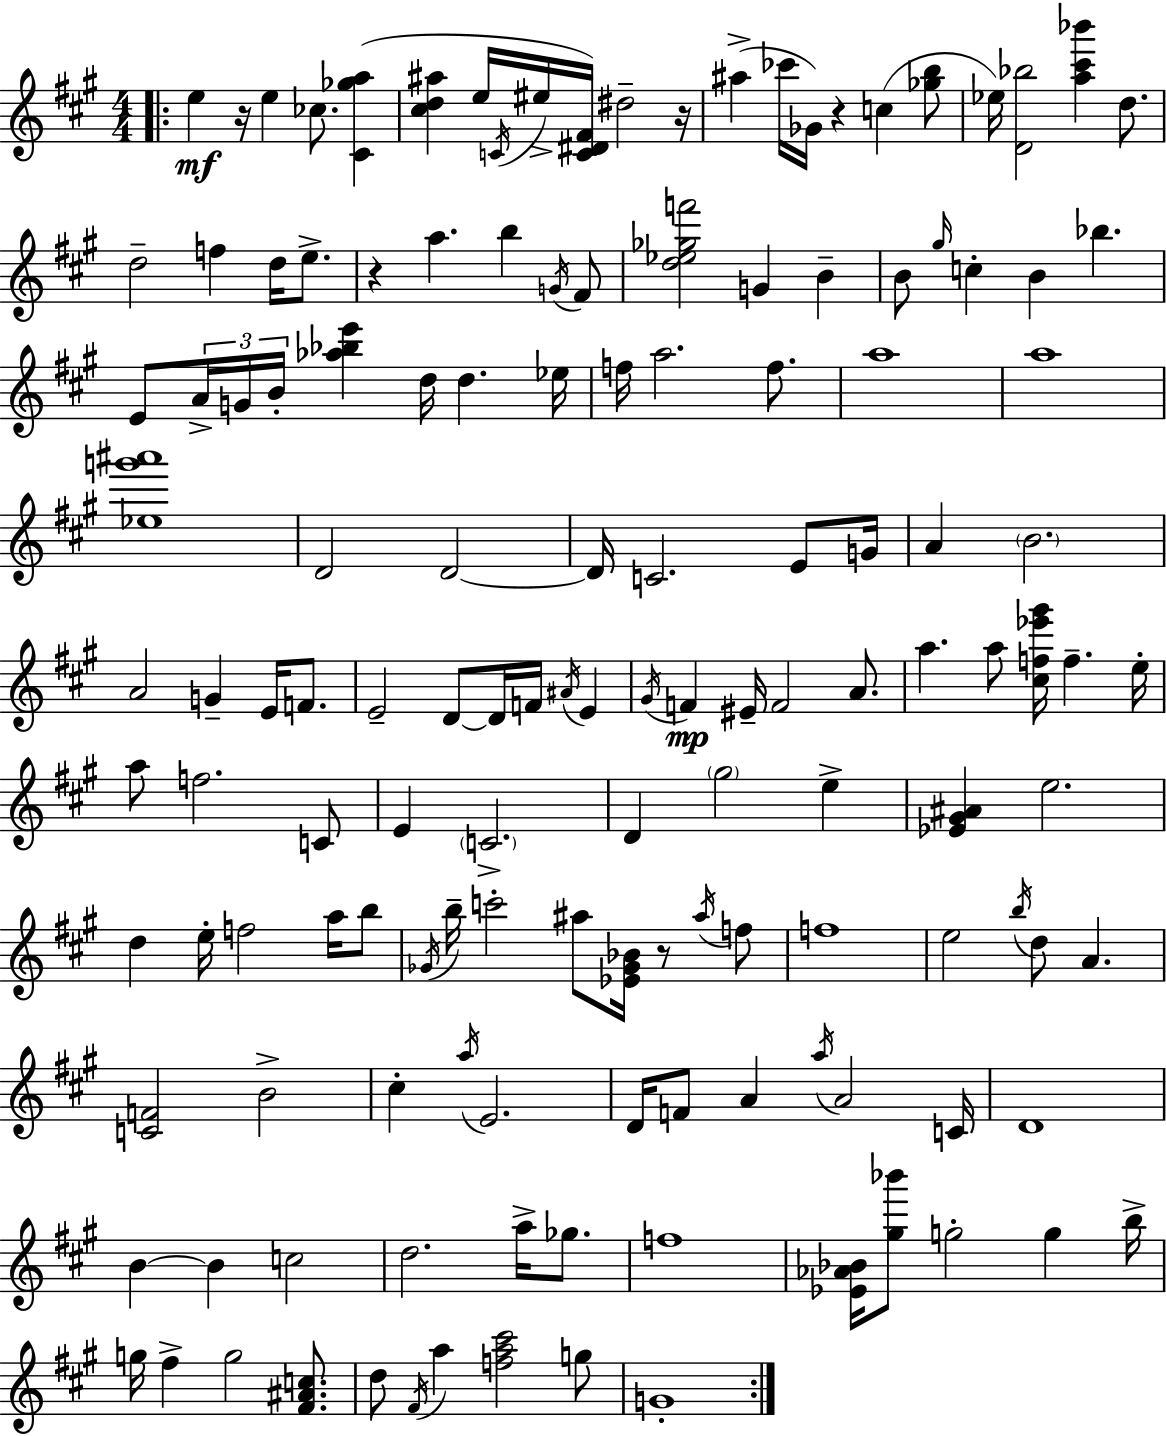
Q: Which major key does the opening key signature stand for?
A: A major